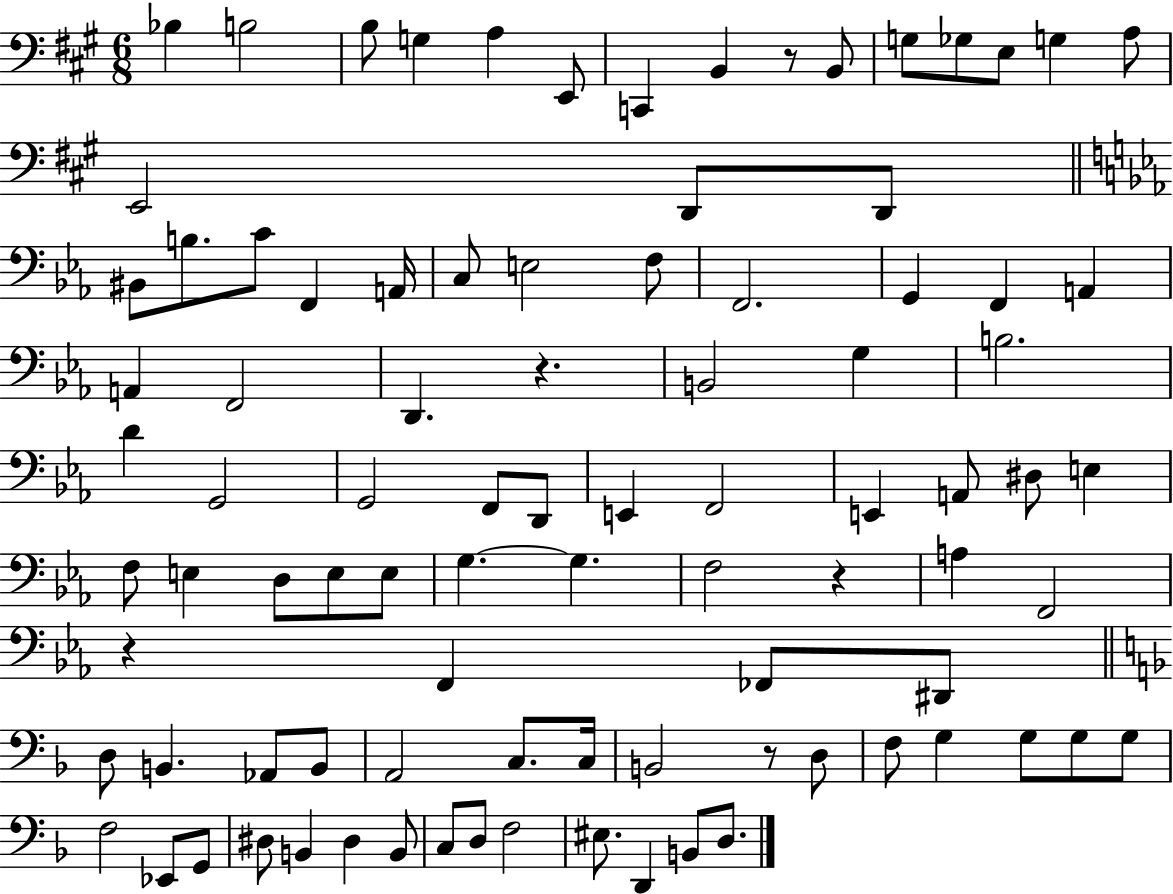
{
  \clef bass
  \numericTimeSignature
  \time 6/8
  \key a \major
  bes4 b2 | b8 g4 a4 e,8 | c,4 b,4 r8 b,8 | g8 ges8 e8 g4 a8 | \break e,2 d,8 d,8 | \bar "||" \break \key ees \major bis,8 b8. c'8 f,4 a,16 | c8 e2 f8 | f,2. | g,4 f,4 a,4 | \break a,4 f,2 | d,4. r4. | b,2 g4 | b2. | \break d'4 g,2 | g,2 f,8 d,8 | e,4 f,2 | e,4 a,8 dis8 e4 | \break f8 e4 d8 e8 e8 | g4.~ g4. | f2 r4 | a4 f,2 | \break r4 f,4 fes,8 dis,8 | \bar "||" \break \key f \major d8 b,4. aes,8 b,8 | a,2 c8. c16 | b,2 r8 d8 | f8 g4 g8 g8 g8 | \break f2 ees,8 g,8 | dis8 b,4 dis4 b,8 | c8 d8 f2 | eis8. d,4 b,8 d8. | \break \bar "|."
}